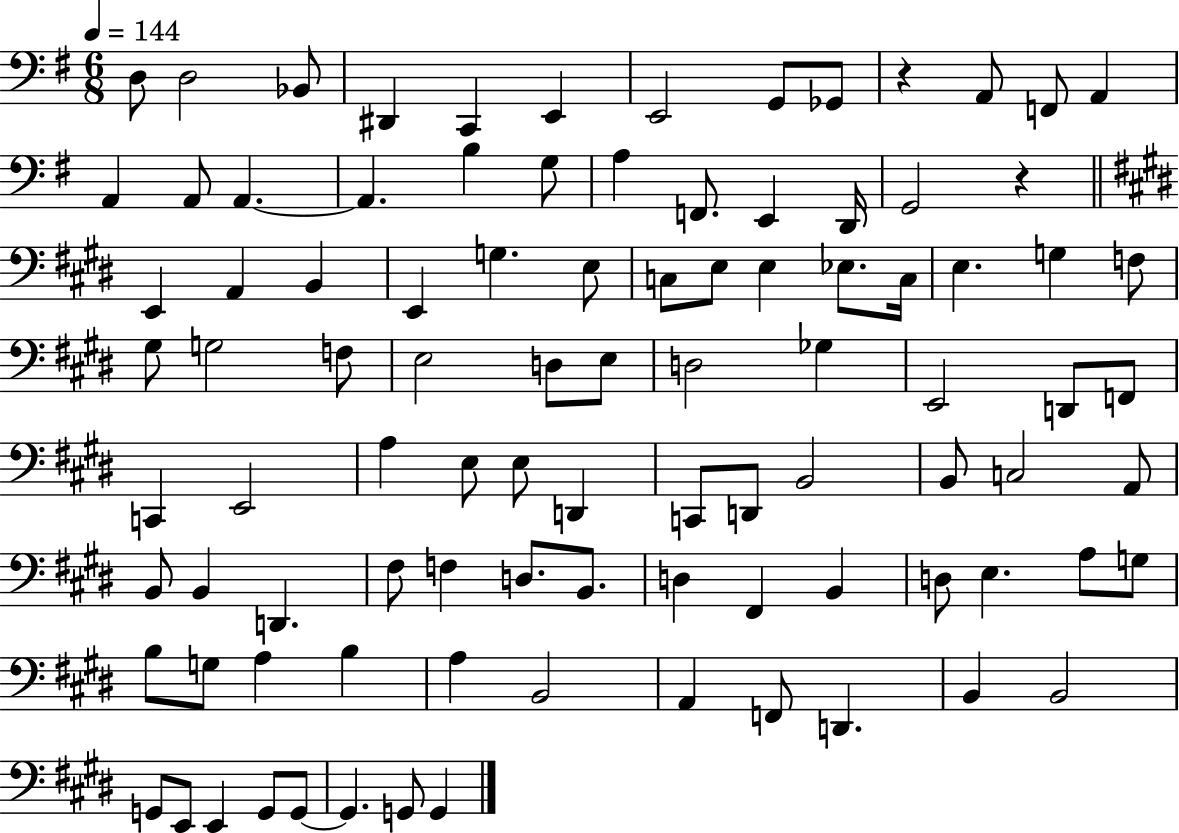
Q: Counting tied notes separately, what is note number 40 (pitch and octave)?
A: F3